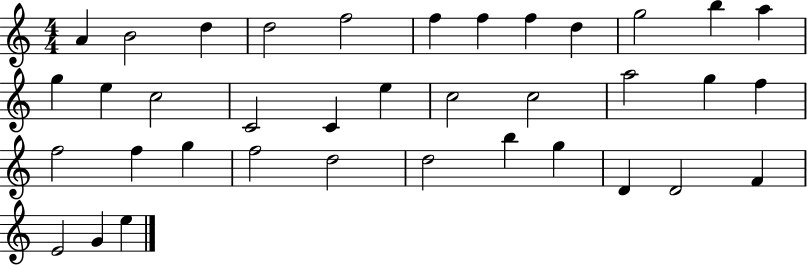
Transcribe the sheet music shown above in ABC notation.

X:1
T:
M:4/4
L:1/8
K:C
A2 B4 d2 | d4 f4 | f2 f2 f2 d2 | g4 b2 a2 |
g2 e2 c4 | C4 C2 e2 | c4 c4 | a4 g2 f2 |
f4 f2 g2 | f4 d4 | d4 b2 g2 | D2 D4 F2 |
E4 G2 e2 |]